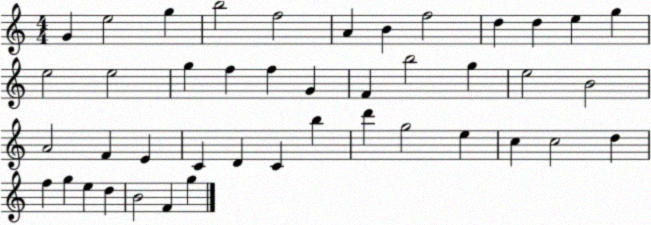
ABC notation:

X:1
T:
M:4/4
L:1/8
K:C
G2 e4 g2 | b4 f4 | A2 B2 f4 | d2 d2 e2 g2 |
e4 e4 | g2 f2 f2 G2 | F2 b4 g2 | e4 B4 |
A4 F2 E2 | C2 D2 C2 b2 | d'2 g4 e2 | c2 c4 d2 |
f2 g2 e2 d2 | B4 F2 g2 |]